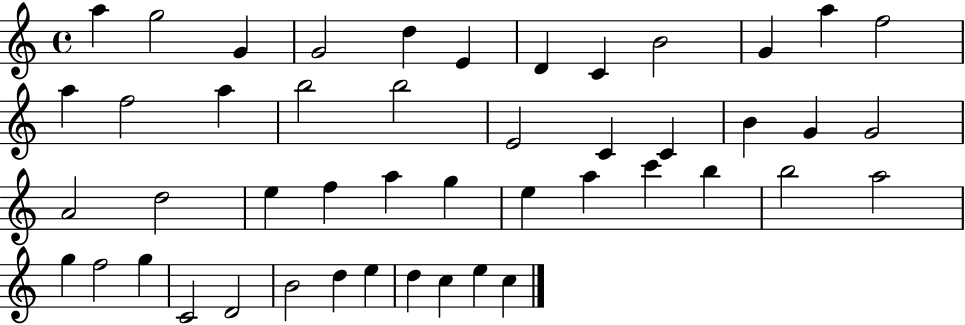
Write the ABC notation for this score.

X:1
T:
M:C
L:1/8
K:C
a2 g4 G2 | G4 d2 E2 | D2 C2 B4 | G2 a2 f4 |
a2 f4 a2 | b4 b4 | E4 C2 C2 | B2 G2 G4 |
A4 d4 | e2 f2 a2 g2 | e2 a2 c'2 b2 | b4 a4 |
g2 f4 g2 | C4 D4 | B4 d2 e2 | d2 c2 e2 c2 |]